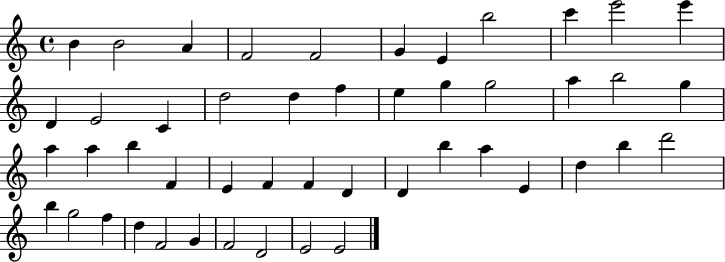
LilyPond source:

{
  \clef treble
  \time 4/4
  \defaultTimeSignature
  \key c \major
  b'4 b'2 a'4 | f'2 f'2 | g'4 e'4 b''2 | c'''4 e'''2 e'''4 | \break d'4 e'2 c'4 | d''2 d''4 f''4 | e''4 g''4 g''2 | a''4 b''2 g''4 | \break a''4 a''4 b''4 f'4 | e'4 f'4 f'4 d'4 | d'4 b''4 a''4 e'4 | d''4 b''4 d'''2 | \break b''4 g''2 f''4 | d''4 f'2 g'4 | f'2 d'2 | e'2 e'2 | \break \bar "|."
}